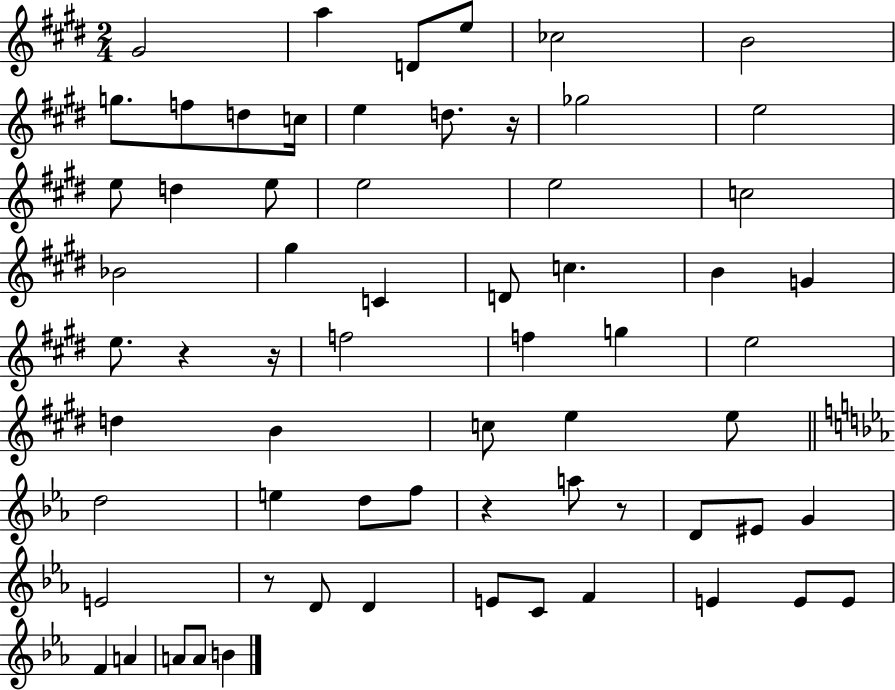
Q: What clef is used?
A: treble